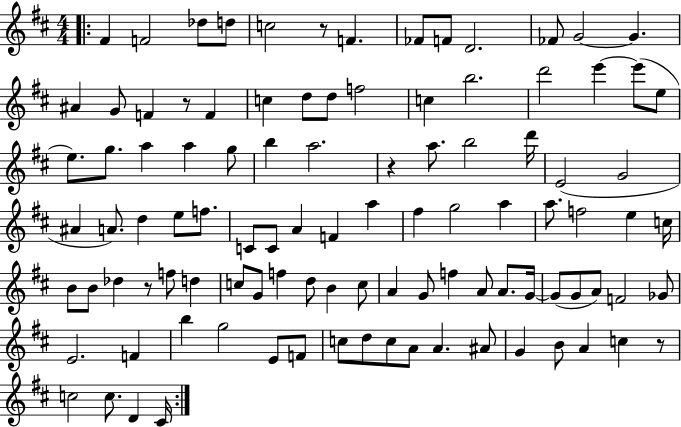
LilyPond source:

{
  \clef treble
  \numericTimeSignature
  \time 4/4
  \key d \major
  \repeat volta 2 { \bar ".|:" fis'4 f'2 des''8 d''8 | c''2 r8 f'4. | fes'8 f'8 d'2. | fes'8 g'2~ g'4. | \break ais'4 g'8 f'4 r8 f'4 | c''4 d''8 d''8 f''2 | c''4 b''2. | d'''2 e'''4~ e'''8( e''8 | \break e''8.) g''8. a''4 a''4 g''8 | b''4 a''2. | r4 a''8. b''2 d'''16 | e'2( g'2 | \break ais'4 a'8.) d''4 e''8 f''8. | c'8 c'8 a'4 f'4 a''4 | fis''4 g''2 a''4 | a''8. f''2 e''4 c''16 | \break b'8 b'8 des''4 r8 f''8 d''4 | c''8 g'8 f''4 d''8 b'4 c''8 | a'4 g'8 f''4 a'8 a'8. g'16~ | g'8( g'8 a'8) f'2 ges'8 | \break e'2. f'4 | b''4 g''2 e'8 f'8 | c''8 d''8 c''8 a'8 a'4. ais'8 | g'4 b'8 a'4 c''4 r8 | \break c''2 c''8. d'4 cis'16 | }
}